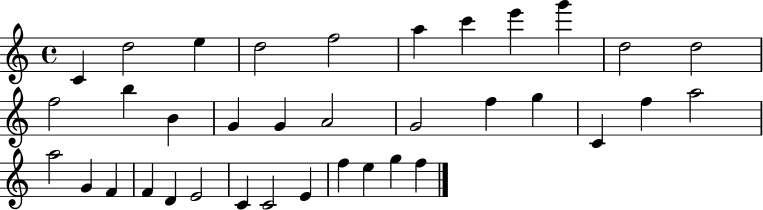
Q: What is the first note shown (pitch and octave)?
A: C4